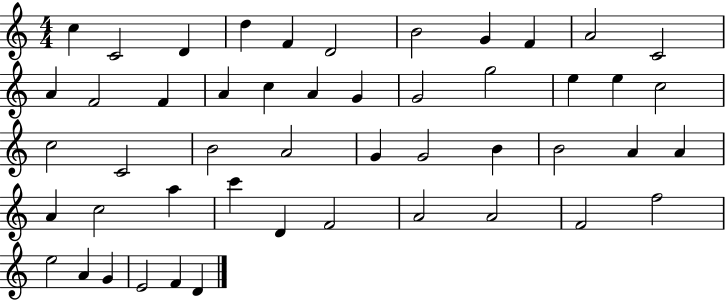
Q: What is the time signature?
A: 4/4